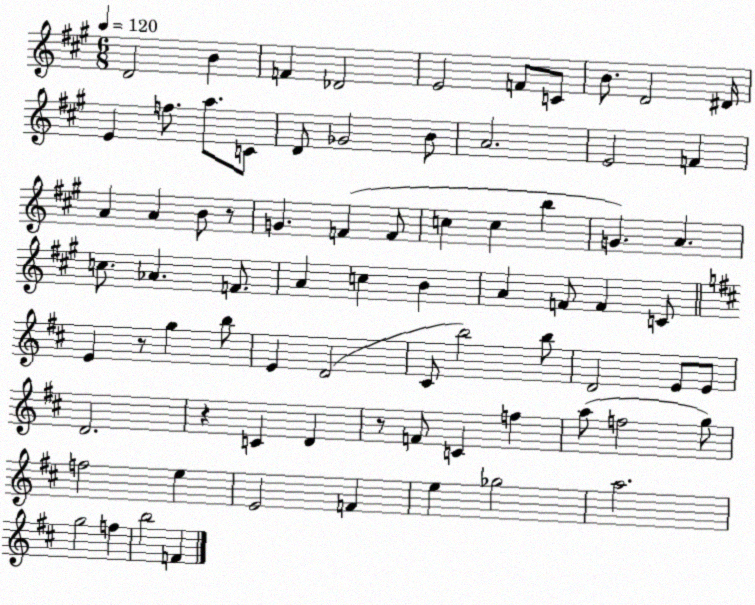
X:1
T:
M:6/8
L:1/8
Q:1/4=120
K:A
D4 B2 | =F2 _D4 | E4 =F =C | B3/2 D4 ^D/2 |
E2 =f3/2 a3/2 =C | D _G4 B | A6 | E4 =F2 |
A2 A2 B z | =G3 (=F2 =F | =c2 =c2 b2 | =G3) A3 |
=c3/2 _A3 =F3/2 | A2 =c2 B2 | A2 =F =F2 =C ||
K:D
E2 z g2 b | E2 (D4 | C b4) b | D4 E E |
D6 | z2 =C2 D2 | z =F =C2 =f2 | (a =f4 g) |
=f4 e2 | E4 =F2 | e2 _g4 | a6 |
g4 =f2 | b4 =F2 |]